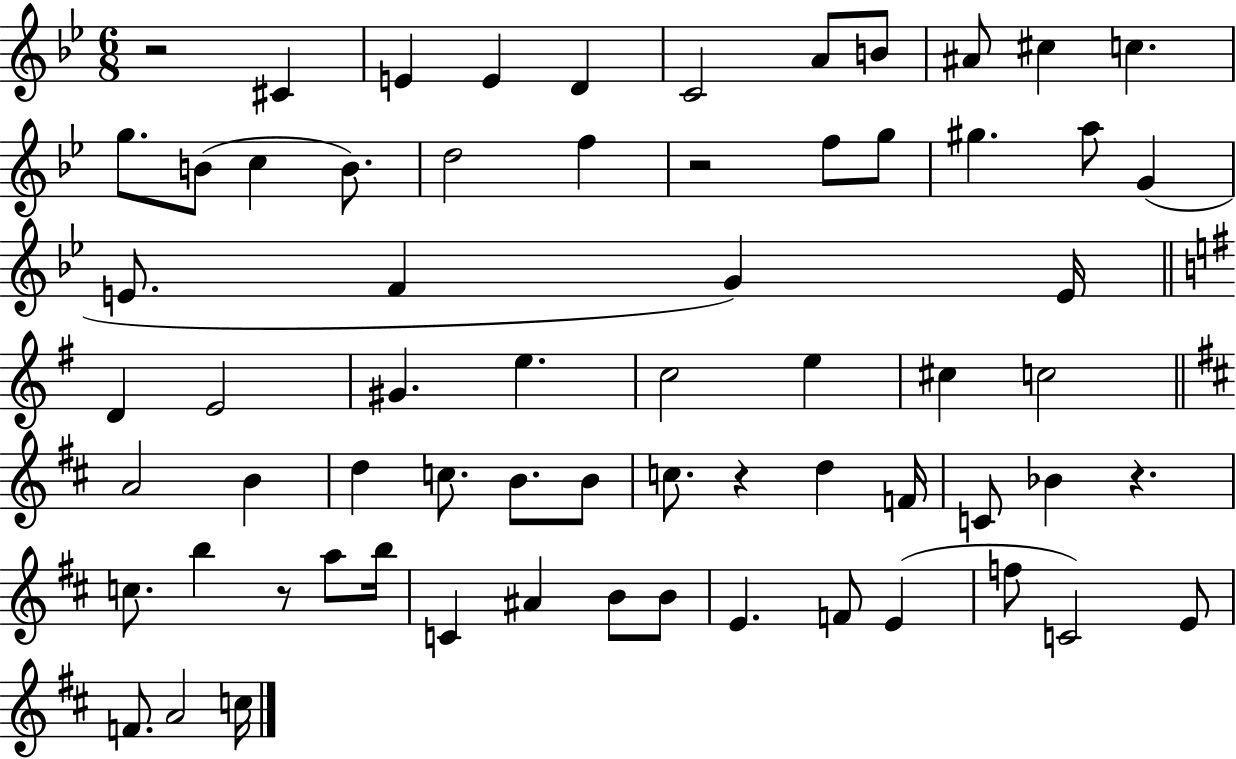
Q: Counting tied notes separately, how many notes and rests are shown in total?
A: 66